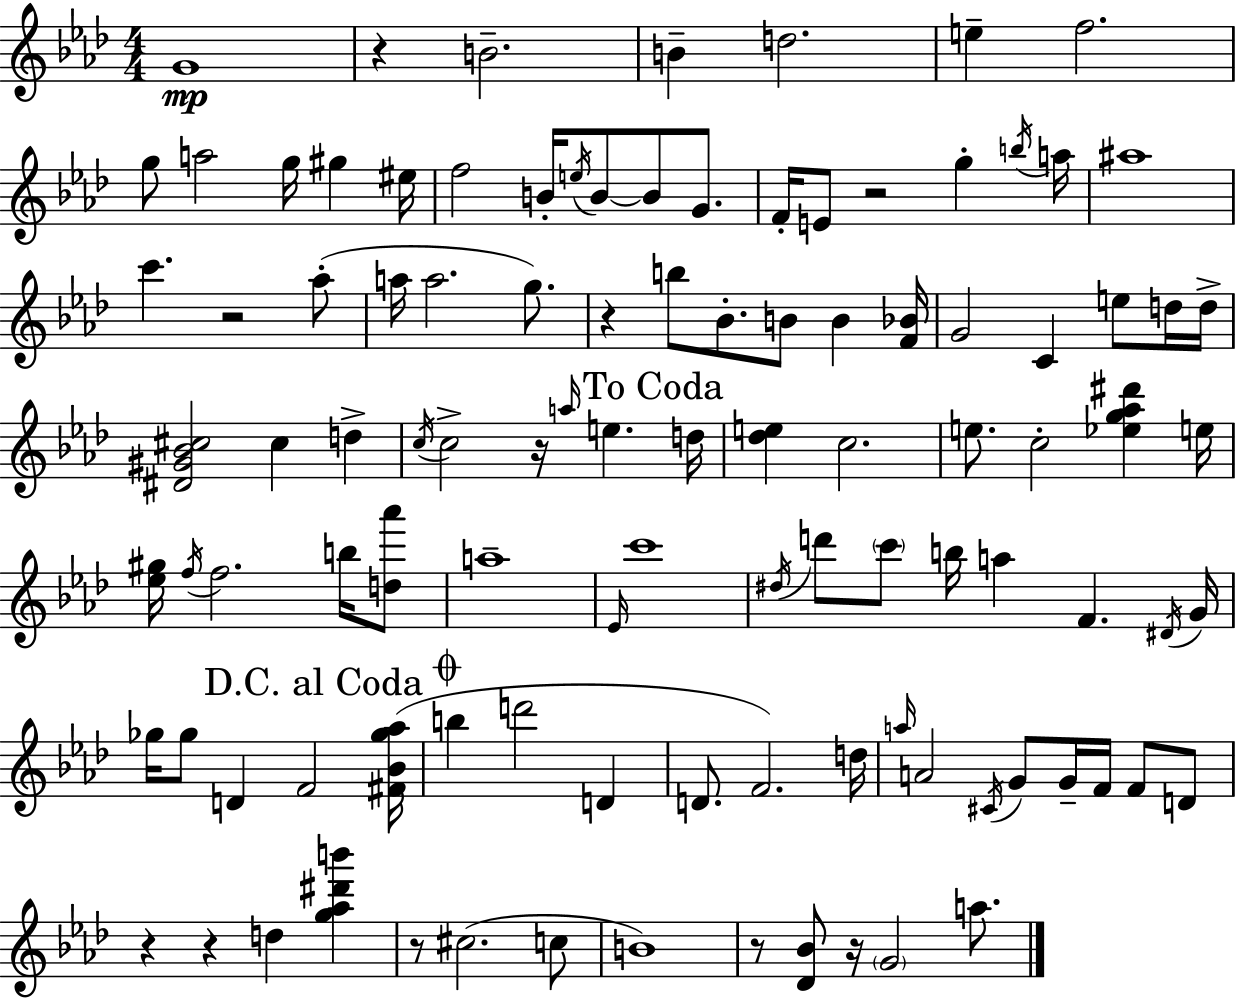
{
  \clef treble
  \numericTimeSignature
  \time 4/4
  \key f \minor
  g'1\mp | r4 b'2.-- | b'4-- d''2. | e''4-- f''2. | \break g''8 a''2 g''16 gis''4 eis''16 | f''2 b'16-. \acciaccatura { e''16 } b'8~ b'8 g'8. | f'16-. e'8 r2 g''4-. \acciaccatura { b''16 } a''16 | ais''1 | \break c'''4. r2 aes''8-.( | a''16 a''2. g''8.) | r4 b''8 bes'8.-. b'8 b'4 <f' bes'>16 | g'2 c'4 e''8 d''16 d''16-> | \break <dis' gis' bes' cis''>2 cis''4 d''4-> | \acciaccatura { c''16 } c''2-> r16 \grace { a''16 } e''4. d''16 | \once \override Score.RehearsalMark.break-visibility = #begin-of-line-invisible \once \override Score.RehearsalMark.self-alignment-X = #RIGHT \mark "To Coda" <des'' e''>4 c''2. | e''8. c''2-. <ees'' g'' aes'' dis'''>4 e''16 | \break <ees'' gis''>16 \acciaccatura { f''16 } f''2. b''16 <d'' aes'''>8 | a''1-- | \grace { ees'16 } c'''1 | \acciaccatura { dis''16 } d'''8 \parenthesize c'''8 b''16 a''4 f'4. \acciaccatura { dis'16 } g'16 | \break ges''16 ges''8 d'4 f'2 <fis' bes' ges'' aes''>16( | \once \override Score.RehearsalMark.break-visibility = #begin-of-line-invisible \once \override Score.RehearsalMark.self-alignment-X = #RIGHT \mark "D.C. al Coda" <>^\markup { \musicglyph "scripts.coda" } b''4 d'''2 d'4 | d'8. f'2.) d''16 | \grace { a''16 } a'2 \acciaccatura { cis'16 } g'8 g'16-- f'16 f'8 d'8 | \break r4 r4 d''4 <g'' aes'' dis''' b'''>4 | r8 cis''2.( c''8 | b'1) | r8 <des' bes'>8 r16 \parenthesize g'2 a''8. | \break \bar "|."
}